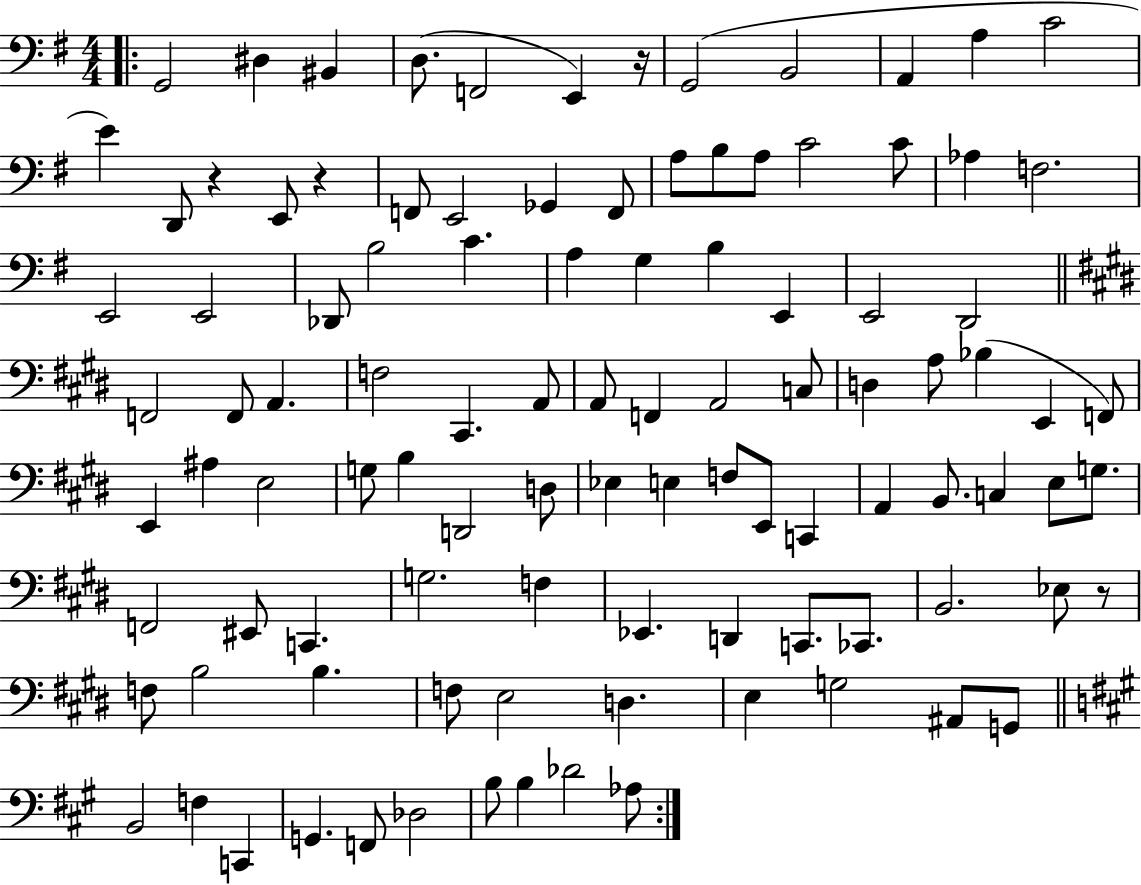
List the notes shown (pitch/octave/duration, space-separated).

G2/h D#3/q B#2/q D3/e. F2/h E2/q R/s G2/h B2/h A2/q A3/q C4/h E4/q D2/e R/q E2/e R/q F2/e E2/h Gb2/q F2/e A3/e B3/e A3/e C4/h C4/e Ab3/q F3/h. E2/h E2/h Db2/e B3/h C4/q. A3/q G3/q B3/q E2/q E2/h D2/h F2/h F2/e A2/q. F3/h C#2/q. A2/e A2/e F2/q A2/h C3/e D3/q A3/e Bb3/q E2/q F2/e E2/q A#3/q E3/h G3/e B3/q D2/h D3/e Eb3/q E3/q F3/e E2/e C2/q A2/q B2/e. C3/q E3/e G3/e. F2/h E#2/e C2/q. G3/h. F3/q Eb2/q. D2/q C2/e. Cb2/e. B2/h. Eb3/e R/e F3/e B3/h B3/q. F3/e E3/h D3/q. E3/q G3/h A#2/e G2/e B2/h F3/q C2/q G2/q. F2/e Db3/h B3/e B3/q Db4/h Ab3/e